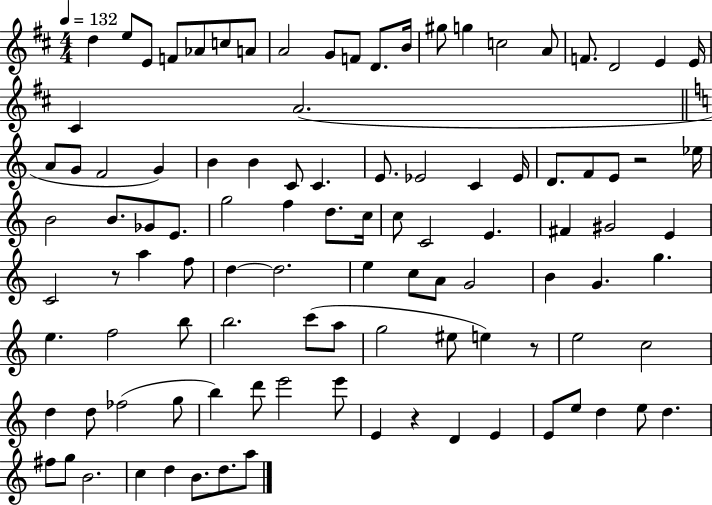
D5/q E5/e E4/e F4/e Ab4/e C5/e A4/e A4/h G4/e F4/e D4/e. B4/s G#5/e G5/q C5/h A4/e F4/e. D4/h E4/q E4/s C#4/q A4/h. A4/e G4/e F4/h G4/q B4/q B4/q C4/e C4/q. E4/e. Eb4/h C4/q Eb4/s D4/e. F4/e E4/e R/h Eb5/s B4/h B4/e. Gb4/e E4/e. G5/h F5/q D5/e. C5/s C5/e C4/h E4/q. F#4/q G#4/h E4/q C4/h R/e A5/q F5/e D5/q D5/h. E5/q C5/e A4/e G4/h B4/q G4/q. G5/q. E5/q. F5/h B5/e B5/h. C6/e A5/e G5/h E#5/e E5/q R/e E5/h C5/h D5/q D5/e Fb5/h G5/e B5/q D6/e E6/h E6/e E4/q R/q D4/q E4/q E4/e E5/e D5/q E5/e D5/q. F#5/e G5/e B4/h. C5/q D5/q B4/e. D5/e. A5/e